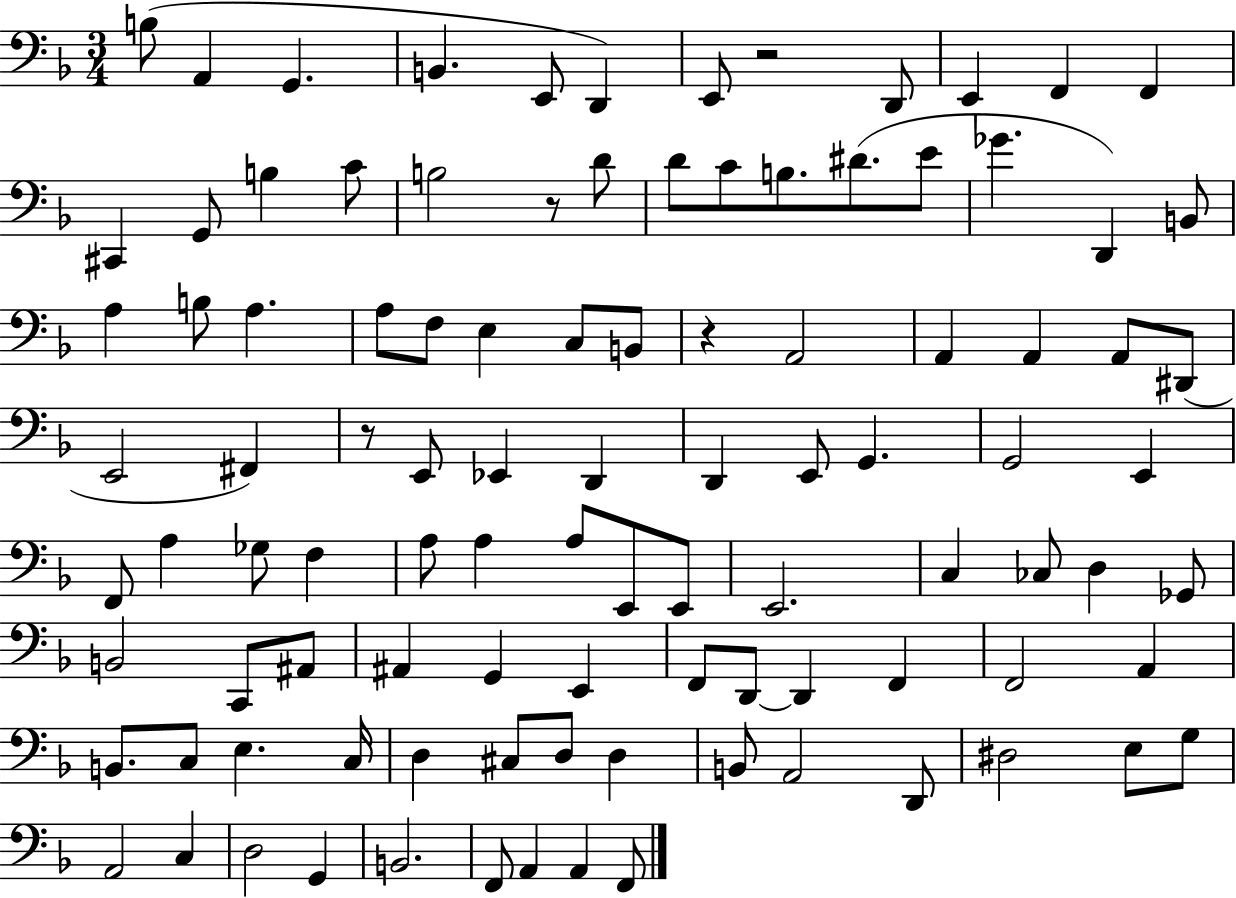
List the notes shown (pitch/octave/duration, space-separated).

B3/e A2/q G2/q. B2/q. E2/e D2/q E2/e R/h D2/e E2/q F2/q F2/q C#2/q G2/e B3/q C4/e B3/h R/e D4/e D4/e C4/e B3/e. D#4/e. E4/e Gb4/q. D2/q B2/e A3/q B3/e A3/q. A3/e F3/e E3/q C3/e B2/e R/q A2/h A2/q A2/q A2/e D#2/e E2/h F#2/q R/e E2/e Eb2/q D2/q D2/q E2/e G2/q. G2/h E2/q F2/e A3/q Gb3/e F3/q A3/e A3/q A3/e E2/e E2/e E2/h. C3/q Cb3/e D3/q Gb2/e B2/h C2/e A#2/e A#2/q G2/q E2/q F2/e D2/e D2/q F2/q F2/h A2/q B2/e. C3/e E3/q. C3/s D3/q C#3/e D3/e D3/q B2/e A2/h D2/e D#3/h E3/e G3/e A2/h C3/q D3/h G2/q B2/h. F2/e A2/q A2/q F2/e